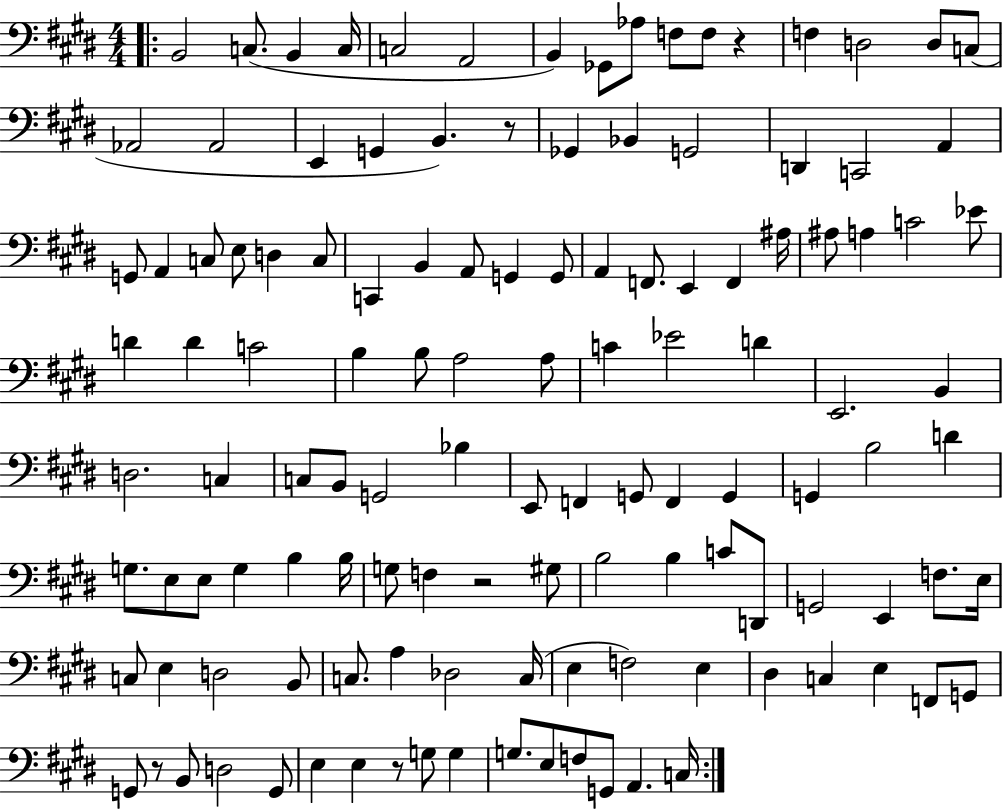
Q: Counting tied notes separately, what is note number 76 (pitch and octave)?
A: G3